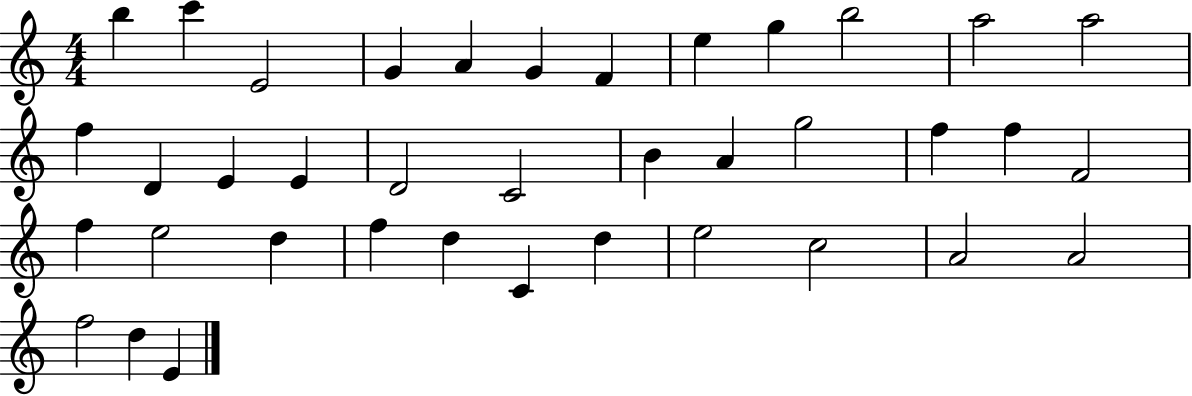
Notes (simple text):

B5/q C6/q E4/h G4/q A4/q G4/q F4/q E5/q G5/q B5/h A5/h A5/h F5/q D4/q E4/q E4/q D4/h C4/h B4/q A4/q G5/h F5/q F5/q F4/h F5/q E5/h D5/q F5/q D5/q C4/q D5/q E5/h C5/h A4/h A4/h F5/h D5/q E4/q